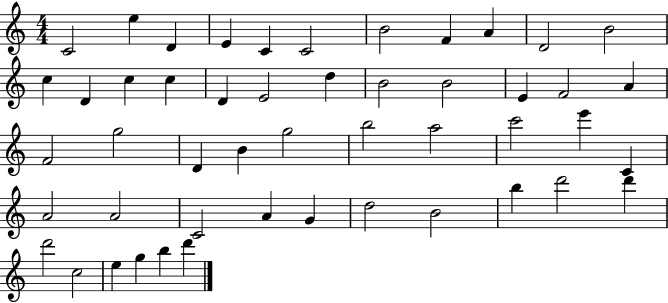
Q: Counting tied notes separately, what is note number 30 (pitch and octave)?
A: A5